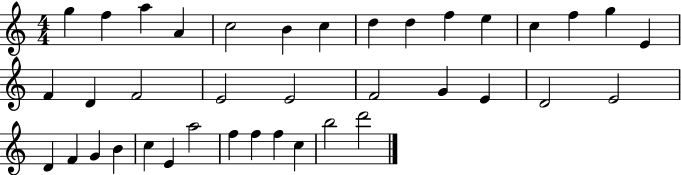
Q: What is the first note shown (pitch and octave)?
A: G5